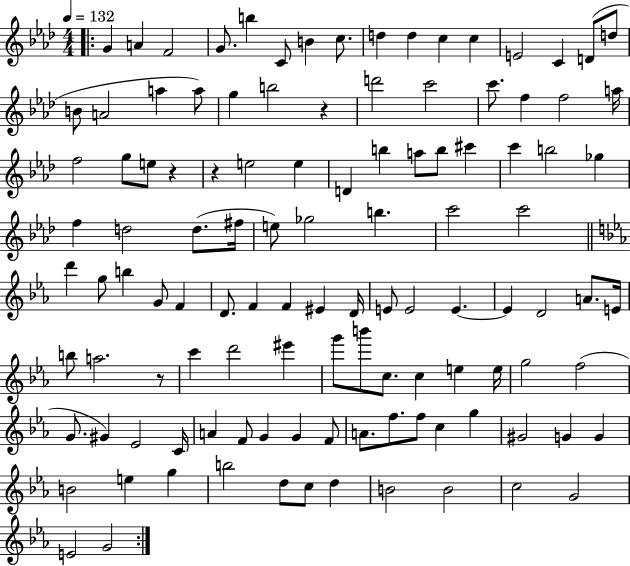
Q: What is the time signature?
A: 4/4